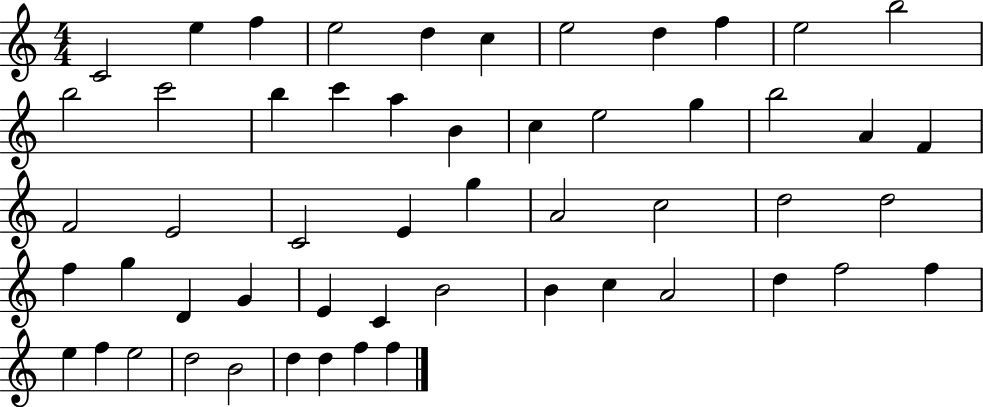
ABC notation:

X:1
T:
M:4/4
L:1/8
K:C
C4 e2 f2 | e4 d2 c2 | e4 d2 f2 | e4 b4 |
b4 c'4 | b2 c'2 a2 B2 | c2 e4 g2 | b4 A2 F2 |
F4 E4 | C4 E2 g2 | A4 c4 | d4 d4 |
f2 g2 D2 G2 | E2 C2 B4 | B2 c2 A4 | d2 f4 f2 |
e2 f2 e4 | d4 B4 | d2 d2 f2 f2 |]